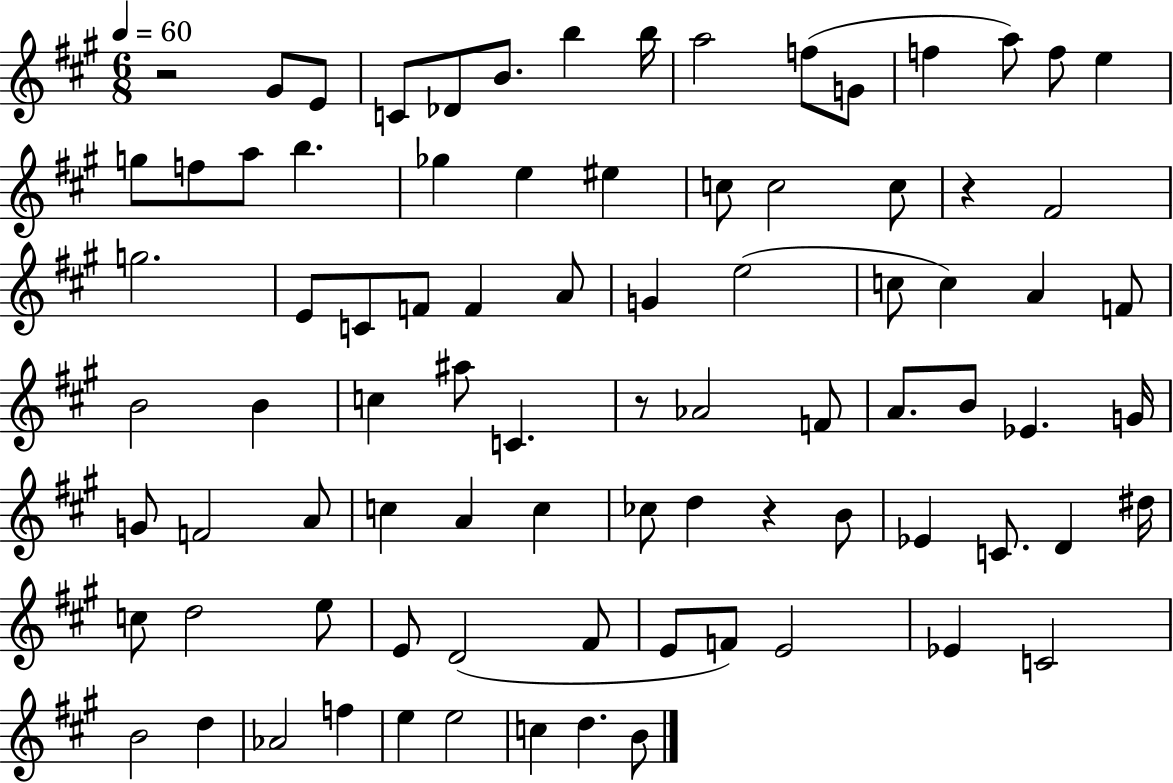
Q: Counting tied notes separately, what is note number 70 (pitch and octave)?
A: E4